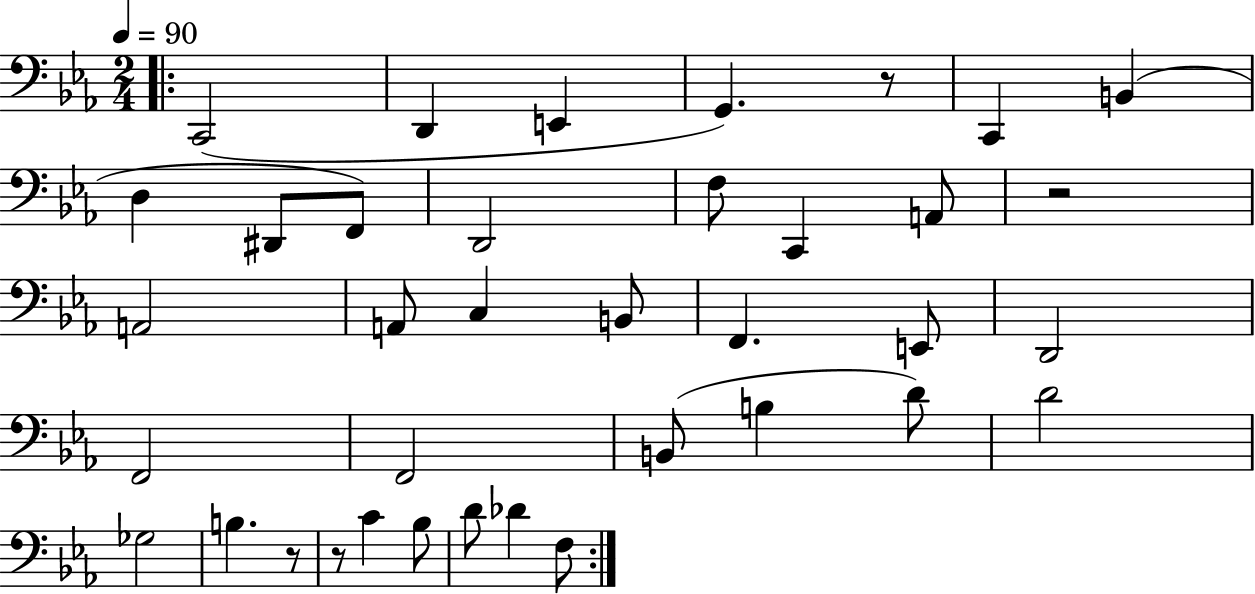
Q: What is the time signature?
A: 2/4